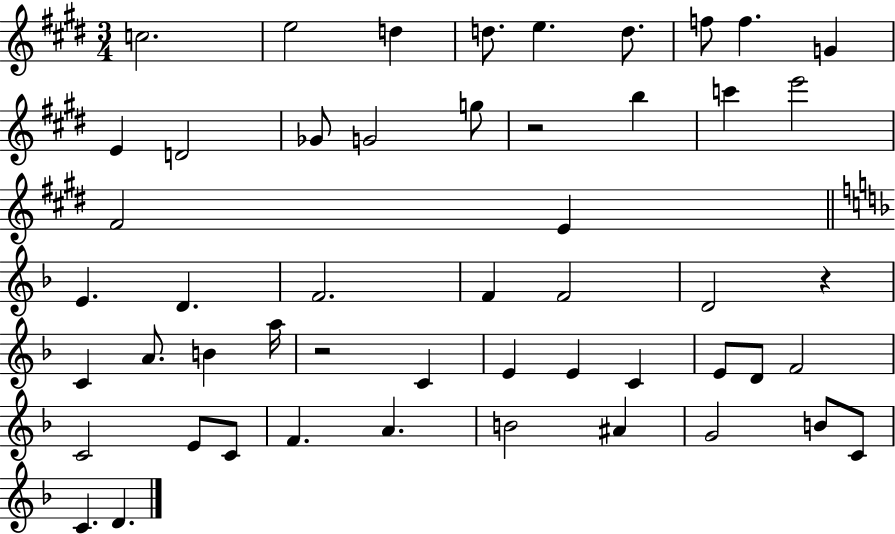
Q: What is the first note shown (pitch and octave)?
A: C5